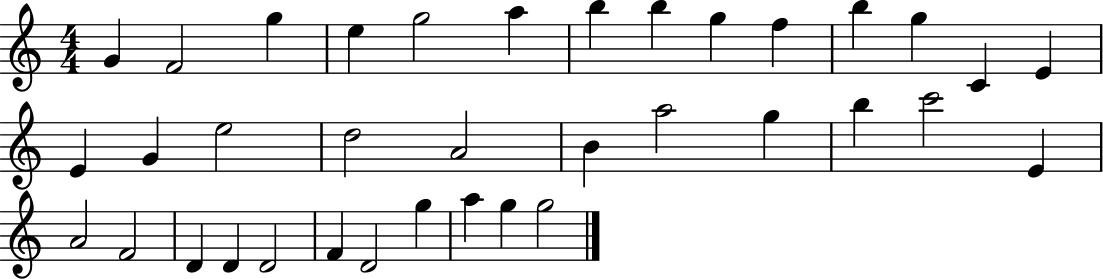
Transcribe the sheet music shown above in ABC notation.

X:1
T:
M:4/4
L:1/8
K:C
G2 F4 g2 | e2 g4 a2 | b2 b2 g2 f2 | b2 g2 C2 E2 |
E2 G2 e4 | d4 A4 | B2 a4 g2 | b2 c'4 E2 |
A4 F4 | D2 D2 D4 | F2 D4 g2 | a2 g2 g4 |]